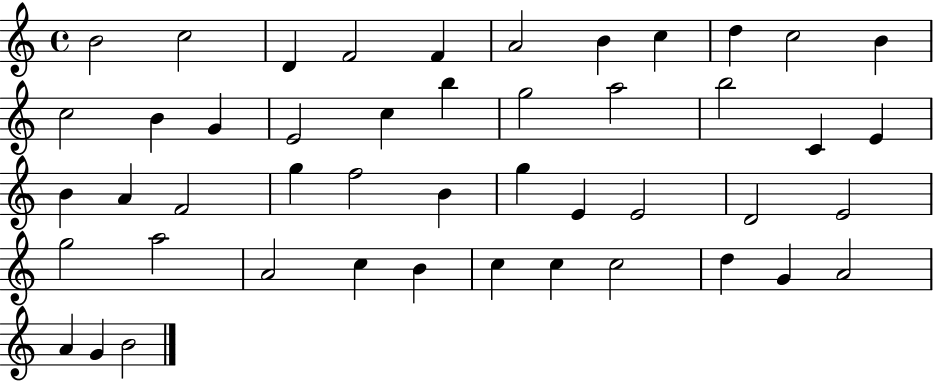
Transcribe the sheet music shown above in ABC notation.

X:1
T:
M:C
L:1/8
K:C
B4 c4 | D2 F4 F2 | A4 B2 c2 | d2 c4 B2 |
c4 B2 G2 | E4 c2 b2 | g4 a4 | b4 C2 E2 |
B2 A2 F4 | g2 f4 B2 | g2 E2 E4 | D4 E4 |
g4 a4 | A4 c2 B2 | c2 c2 c4 | d2 G2 A4 |
A2 G2 B4 |]